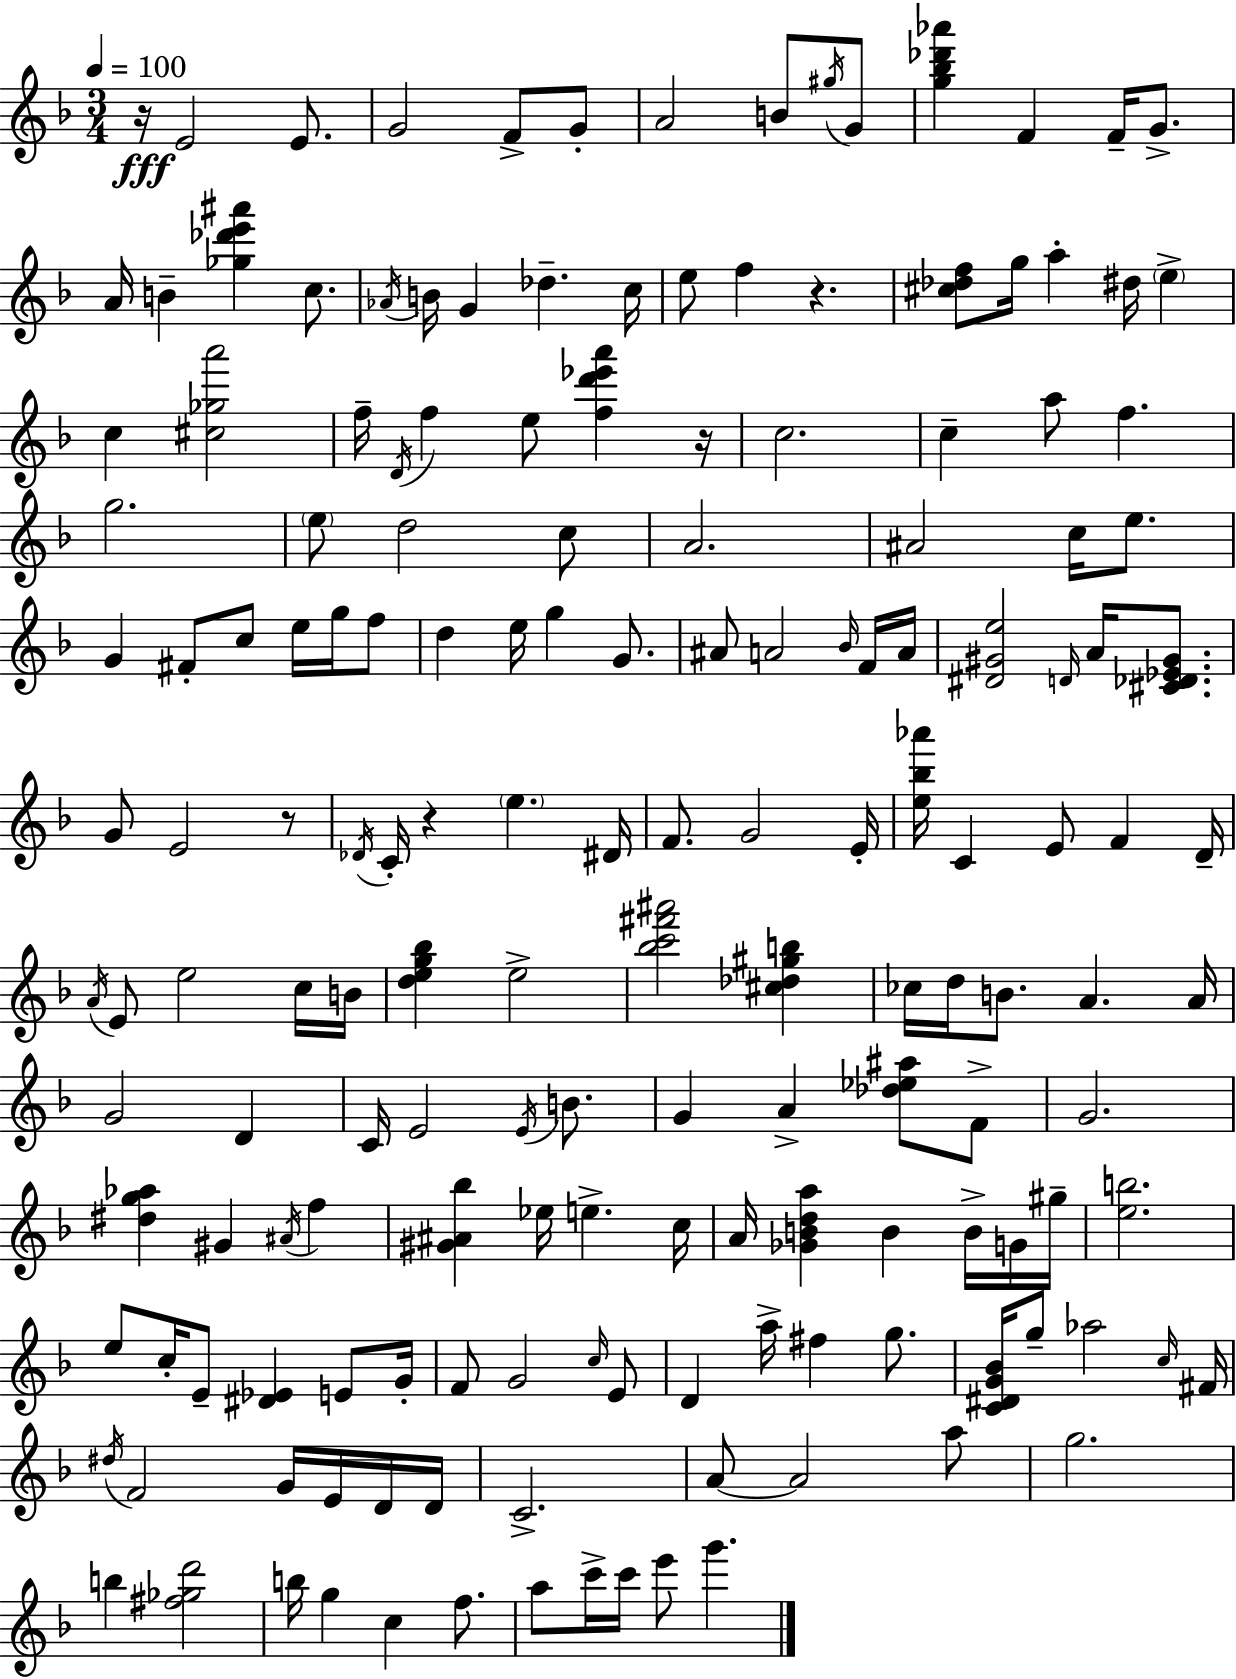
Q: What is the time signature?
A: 3/4